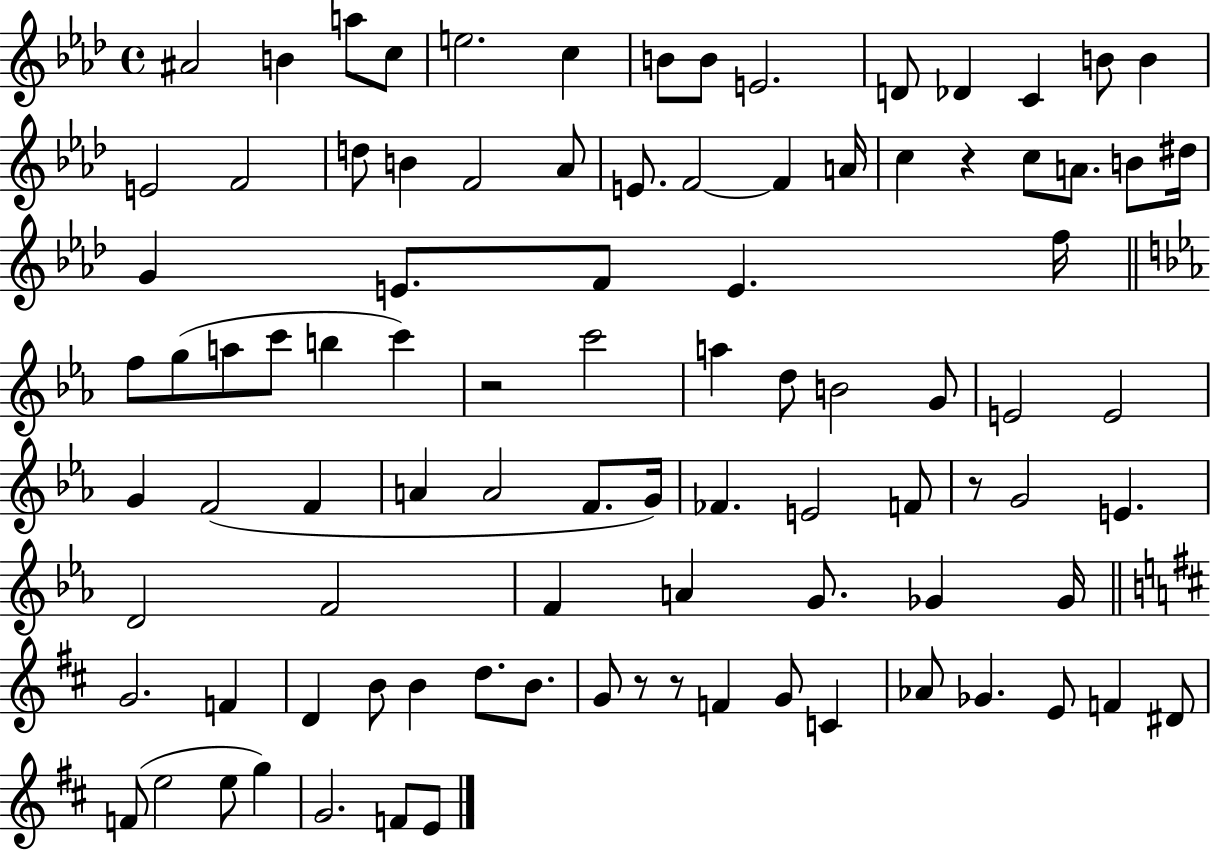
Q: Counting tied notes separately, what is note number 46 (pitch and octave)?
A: E4